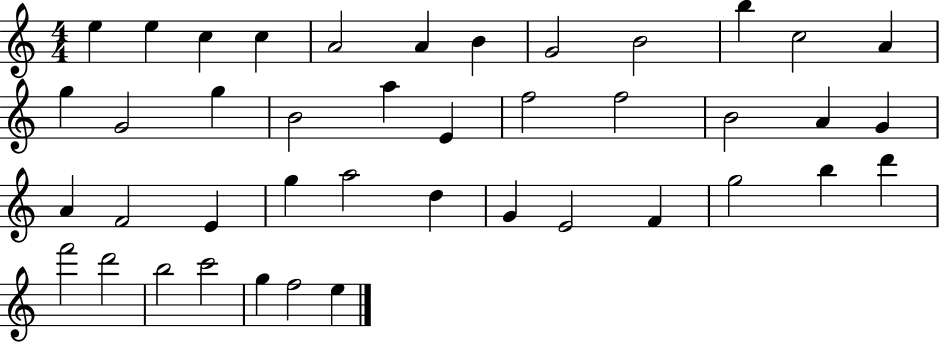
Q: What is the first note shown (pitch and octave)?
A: E5